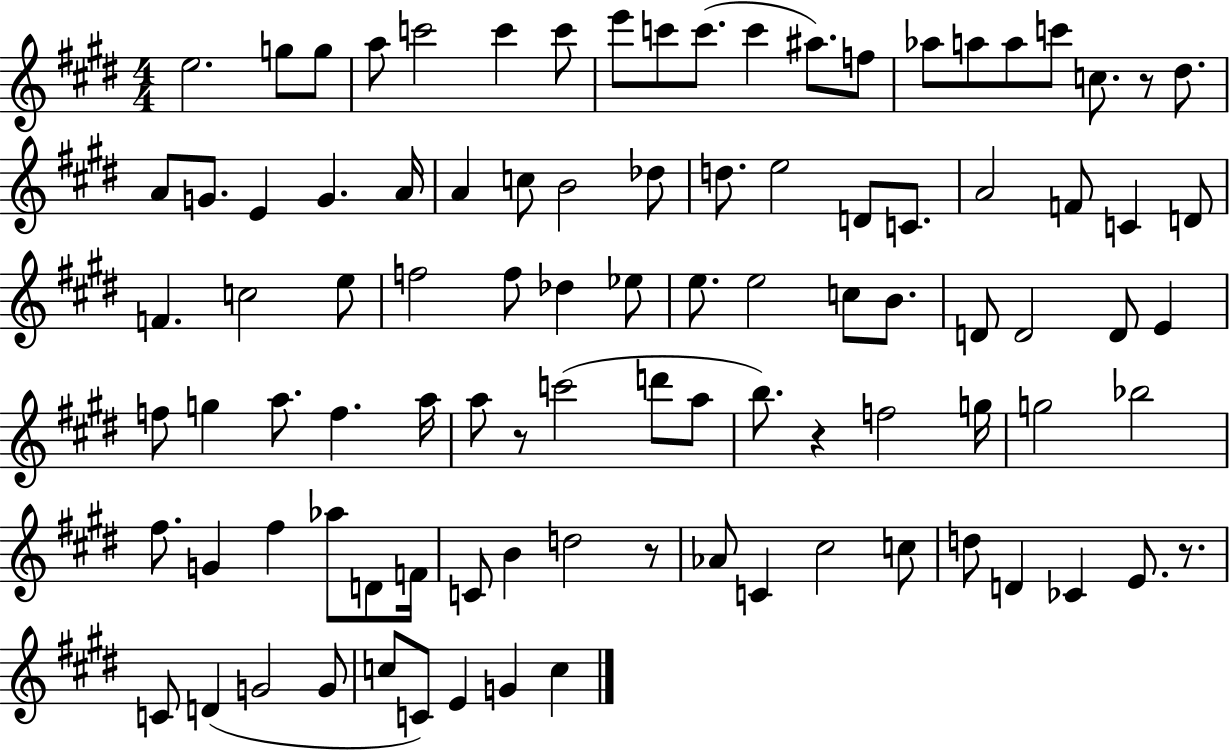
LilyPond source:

{
  \clef treble
  \numericTimeSignature
  \time 4/4
  \key e \major
  e''2. g''8 g''8 | a''8 c'''2 c'''4 c'''8 | e'''8 c'''8 c'''8.( c'''4 ais''8.) f''8 | aes''8 a''8 a''8 c'''8 c''8. r8 dis''8. | \break a'8 g'8. e'4 g'4. a'16 | a'4 c''8 b'2 des''8 | d''8. e''2 d'8 c'8. | a'2 f'8 c'4 d'8 | \break f'4. c''2 e''8 | f''2 f''8 des''4 ees''8 | e''8. e''2 c''8 b'8. | d'8 d'2 d'8 e'4 | \break f''8 g''4 a''8. f''4. a''16 | a''8 r8 c'''2( d'''8 a''8 | b''8.) r4 f''2 g''16 | g''2 bes''2 | \break fis''8. g'4 fis''4 aes''8 d'8 f'16 | c'8 b'4 d''2 r8 | aes'8 c'4 cis''2 c''8 | d''8 d'4 ces'4 e'8. r8. | \break c'8 d'4( g'2 g'8 | c''8 c'8) e'4 g'4 c''4 | \bar "|."
}